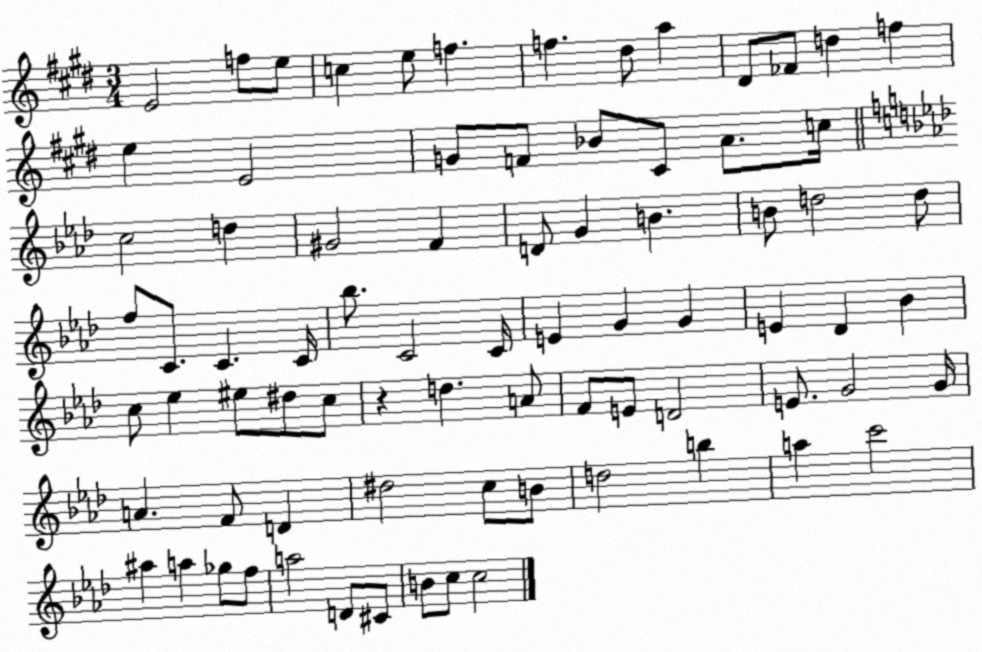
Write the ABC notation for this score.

X:1
T:
M:3/4
L:1/8
K:E
E4 =f e | =c2 e =f3 | =f3 d a2 | D _F =d2 =f2 |
e2 E4 | =G =F _B C A3/2 =c/2 ||
K:Fm
c4 =d2 | ^G4 F2 | =D G2 =B3 | =B =d4 =d |
f C3/2 C3 C/2 | b3/2 C4 C/2 | =E2 G2 G2 | =E2 D2 B2 |
c e2 ^e ^d c | z2 =d3 =A | F =E =D4 | =E3/2 G4 G/2 |
=A3 F =D2 | ^d4 c =B | =d4 =b2 | =a2 c'4 |
^a2 =a2 _g f | =a4 =D ^C | =B c c4 |]